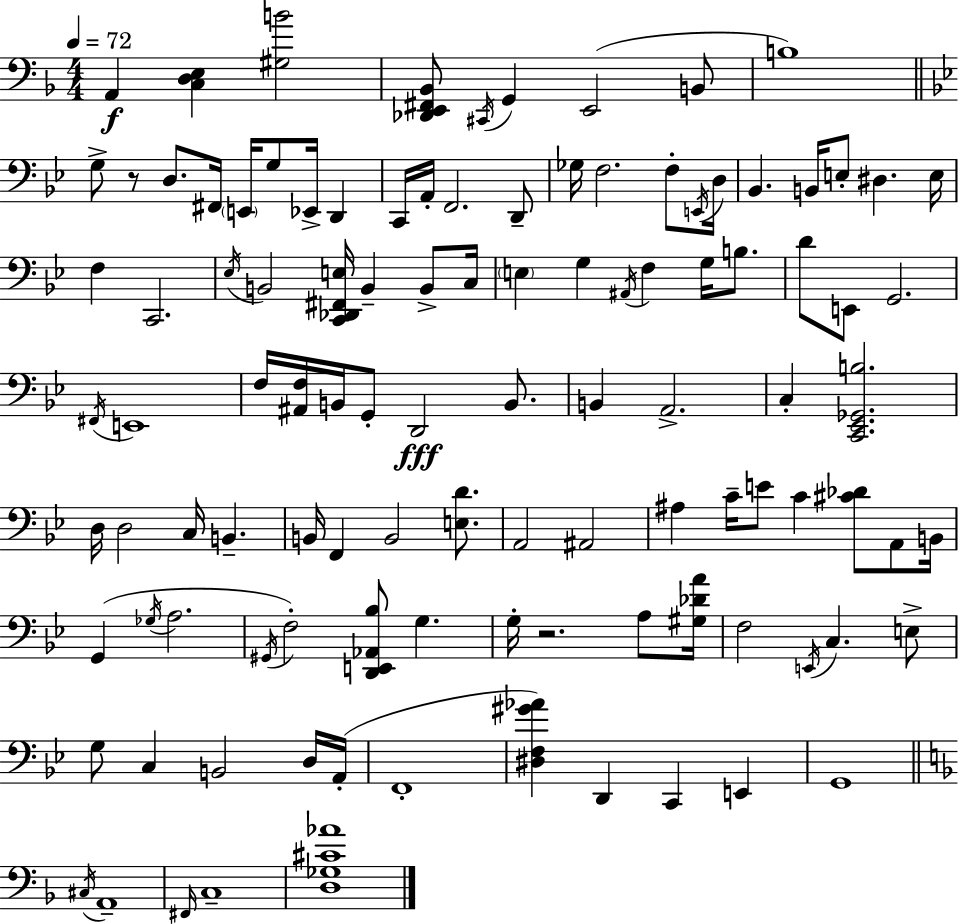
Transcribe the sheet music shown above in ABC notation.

X:1
T:
M:4/4
L:1/8
Q:1/4=72
K:Dm clef=bass
!f!A,,2 [C,D,E,]2 [^G,=B]4 | [_D,,E,,^F,,B,,] {/^C,,/2} G,,2 (E,,4 =B,, | =B,8) ||
K:Gm clef=bass
!accent!G, z D,3/2 ^F,,/2 =E,,/2 G, !accent!_E,,/2 D,,2 | C,,/2 .A,,/2 F,,6 !tenuto!D,, | _G,/2 F,6 .F, {/=E,,/2} D,/2 | B,,3 =B,,/2 .=E, ^D,3 =E,/2 |
F,2 C,,6 | {/E,/2} =B,,4 [C,,_D,,^F,,=E,]/2 !tenuto!=B,,2 !accent!=B,, C,/2 | =E,2 G,2 {/^A,,/2} F,2 G,/2 =B,3/2 | D =E,, G,,6 |
{/^F,,/2} =E,,8 | F,/2 [^A,,F,]/2 =B,,/2 .G,, !fff!D,,4 =B,,3/2 | =B,,2 !accent!A,,6 | .C,2 [C,,E,,_G,,=B,]6 |
D,/2 D,4 C,/2 !tenuto!=B,,3 | =B,,/2 F,,2 =B,,4 [=E,D]3/2 | A,,4 ^A,,4 | ^A,2 !tenuto!C/2 =E C2 [^C_D] =A,, =B,,/2 |
(G,,2 {/_G,/2} A,6 | {/^G,,/2} .F,4) [D,,=E,,_A,,B,] =G,3 | .G,/2 z6 A, [^G,_DA]/2 | F,4 {/=E,,/2} C,3 !accent!=E, |
G, C,2 =B,,4 D,/2 (.A,,/2 | .F,,8 | [^D,F,^G_A]2) =D,,2 C,,2 =E,,2 | G,,8 ||
K:F clef=bass
{/^C,/2} !tenuto!A,,8 | {^F,,/2} !tenuto!C,8 | [D,_G,^C_A]8 |]